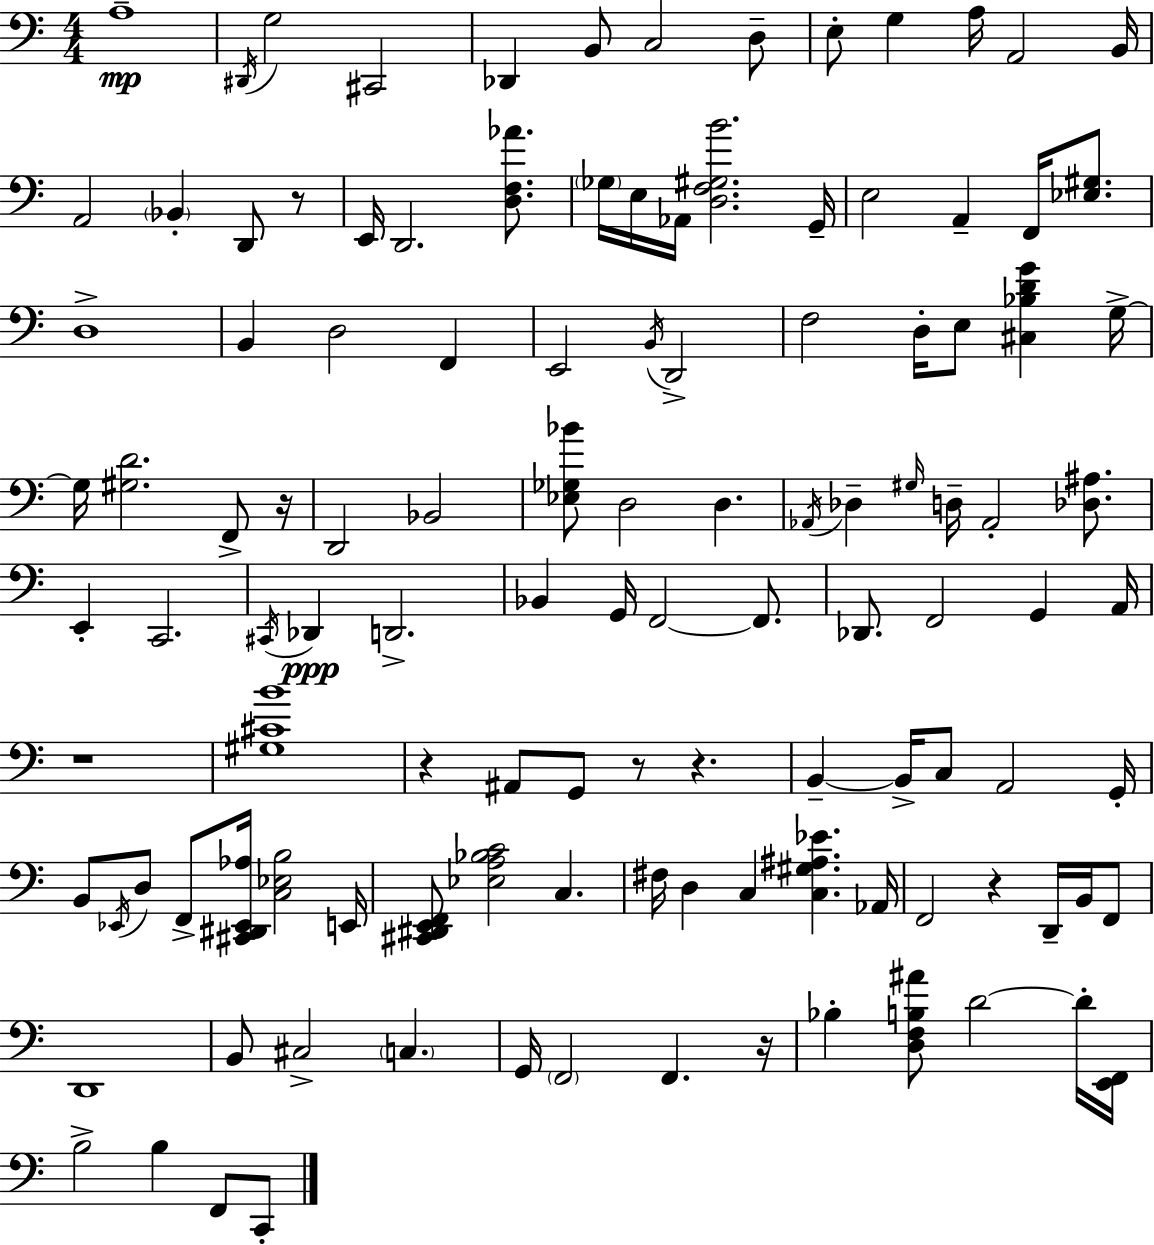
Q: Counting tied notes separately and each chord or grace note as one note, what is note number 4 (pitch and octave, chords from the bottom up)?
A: C#2